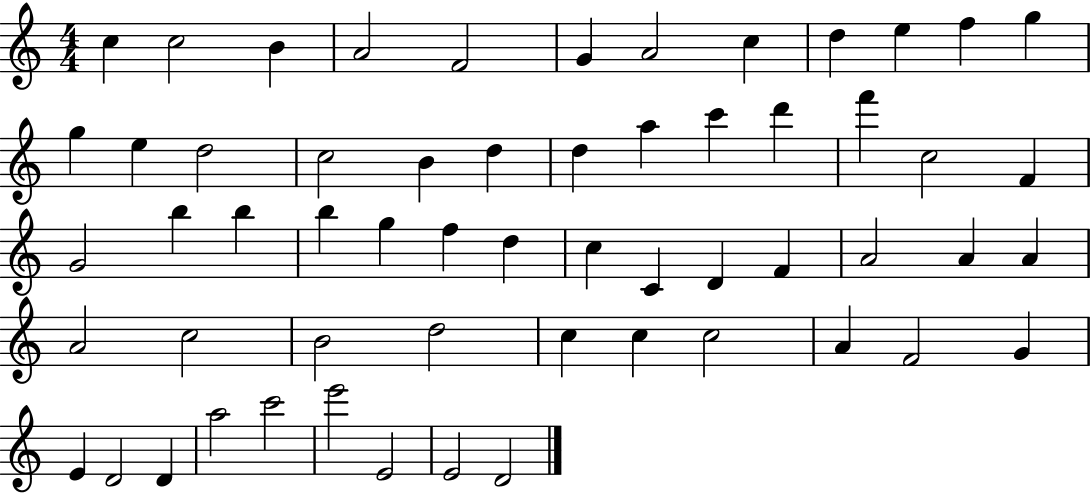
X:1
T:
M:4/4
L:1/8
K:C
c2 c4 B2 | A4 F4 | G2 A4 c2 | d2 e2 f2 g2 |
g2 e2 d4 | c4 B2 d2 | d2 a2 c'2 d'2 | f'2 c4 F2 |
G4 b2 b2 | b2 g2 f2 d2 | c2 C2 D2 F2 | A4 A2 A2 |
A4 c4 | B4 d4 | c2 c2 c4 | A2 F4 G2 |
E2 D4 D2 | a4 c'4 | e'4 E4 | E4 D4 |]